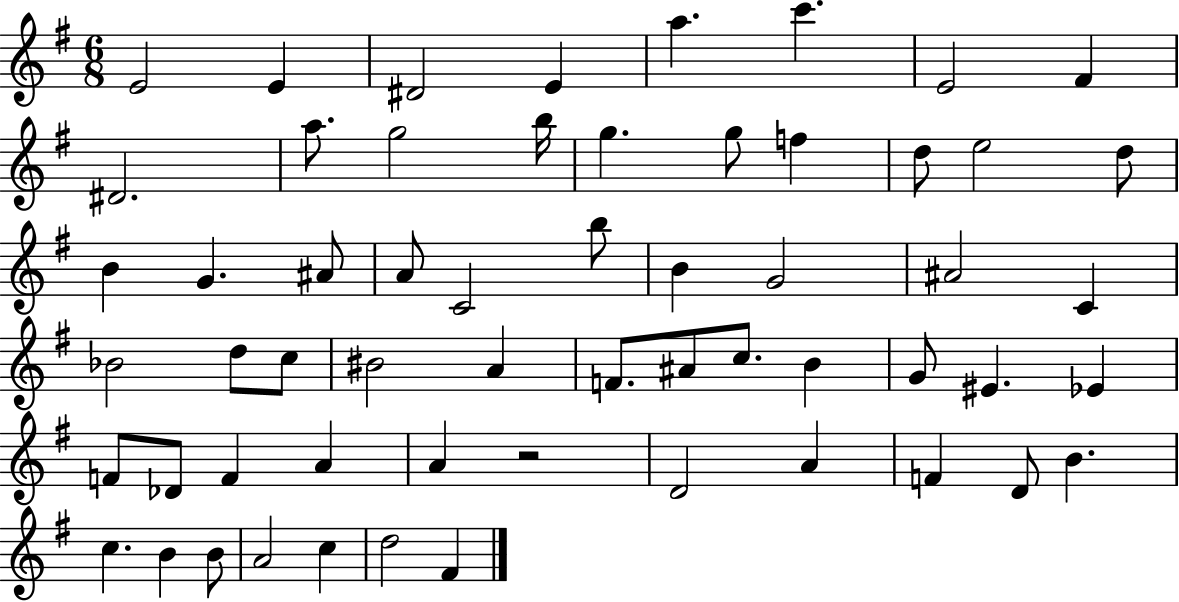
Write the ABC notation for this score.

X:1
T:
M:6/8
L:1/8
K:G
E4 E2 | ^D4 E2 | a3 c'3 | E4 F2 |
^D6 | a3/2 g4 b/2 | g3 g =f2 | d e4 d |
B2 G3 ^A | A C4 b | B2 G4 | ^A4 C2 |
_B4 d c | ^B4 A2 | =F3/2 ^A c3/2 B2 | G ^E3 _E2 |
=F _D =F2 A2 | A2 z4 | D4 A2 | =F2 D B3 |
c3 B2 B | A4 c2 | d4 F2 |]